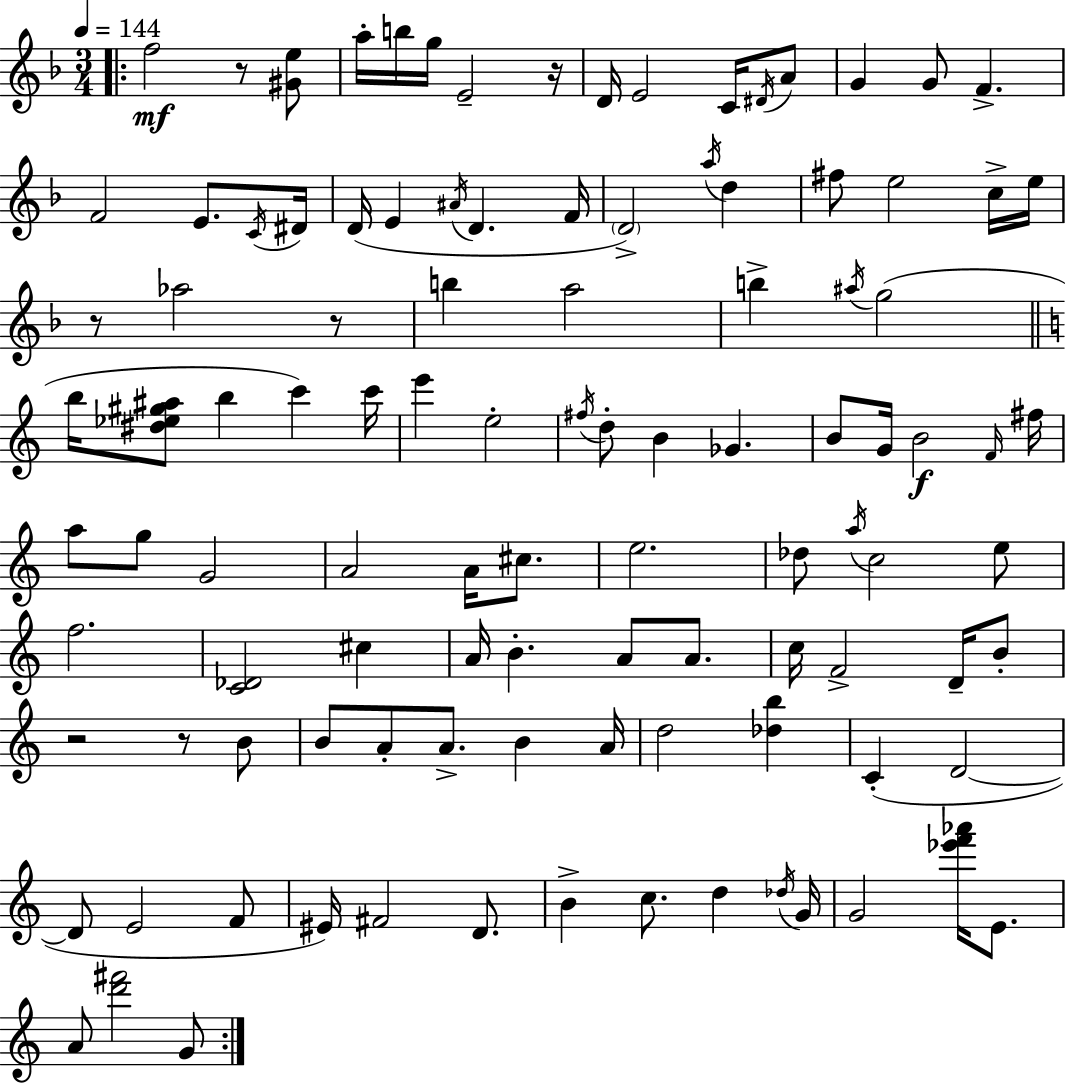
F5/h R/e [G#4,E5]/e A5/s B5/s G5/s E4/h R/s D4/s E4/h C4/s {D#4/s} A4/e G4/q G4/e F4/q. F4/h E4/e. {C4/s} D#4/s D4/s E4/q {A#4/s} D4/q. F4/s D4/h {A5/s} D5/q F#5/e E5/h C5/s E5/s R/e Ab5/h R/e B5/q A5/h B5/q {A#5/s} G5/h B5/s [D#5,Eb5,G#5,A#5]/e B5/q C6/q C6/s E6/q E5/h {F#5/s} D5/e B4/q Gb4/q. B4/e G4/s B4/h {F4/s} F#5/s A5/e G5/e G4/h A4/h A4/s C#5/e. E5/h. Db5/e {A5/s} C5/h E5/e F5/h. [C4,Db4]/h C#5/q A4/s B4/q. A4/e A4/e. C5/s F4/h D4/s B4/e R/h R/e B4/e B4/e A4/e A4/e. B4/q A4/s D5/h [Db5,B5]/q C4/q D4/h D4/e E4/h F4/e E#4/s F#4/h D4/e. B4/q C5/e. D5/q {Db5/s} G4/s G4/h [Eb6,F6,Ab6]/s E4/e. A4/e [D6,F#6]/h G4/e